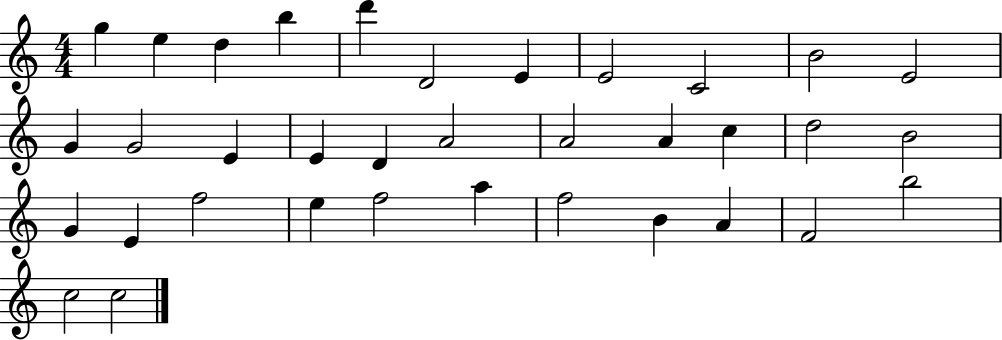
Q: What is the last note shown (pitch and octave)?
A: C5